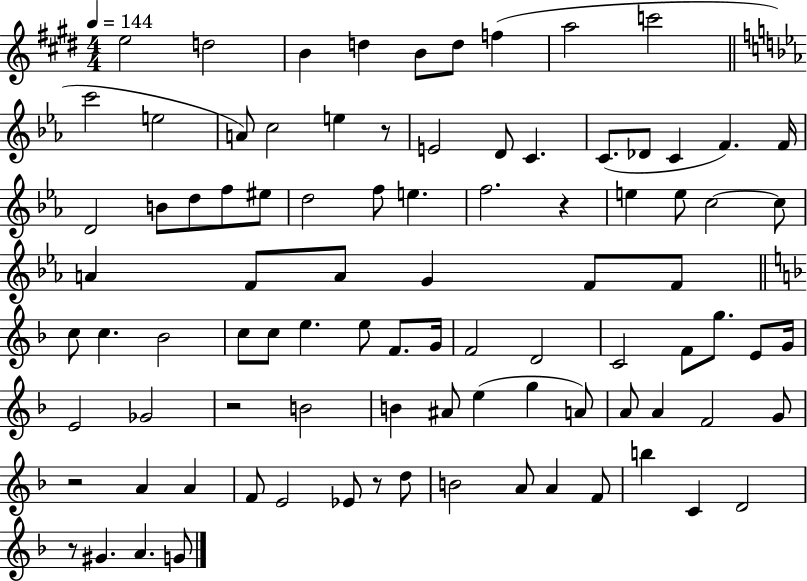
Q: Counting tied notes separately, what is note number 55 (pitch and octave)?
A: G5